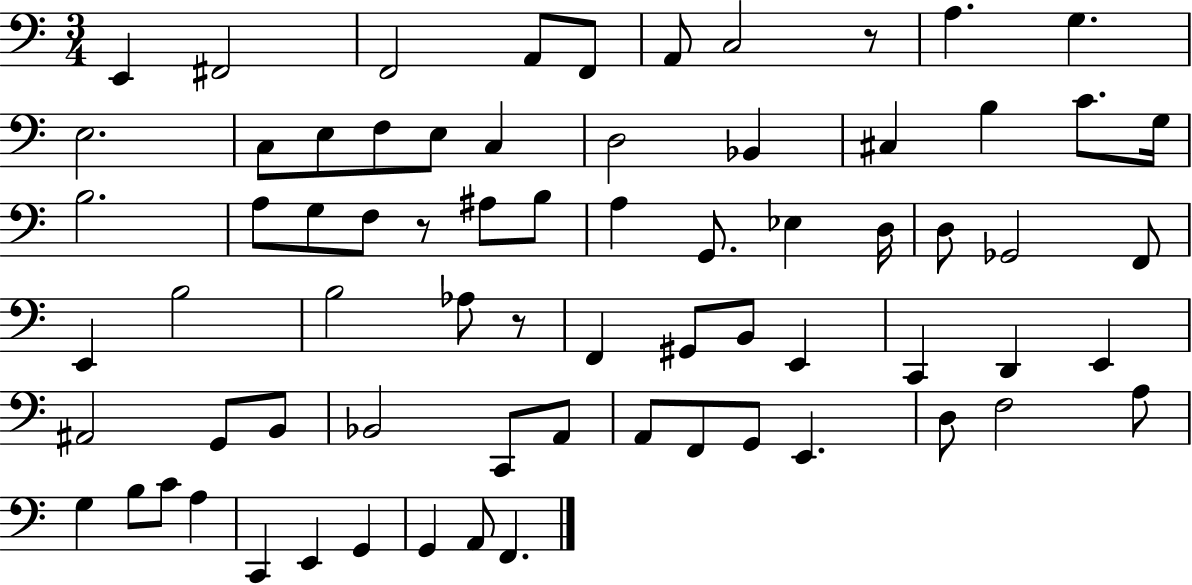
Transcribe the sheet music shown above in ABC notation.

X:1
T:
M:3/4
L:1/8
K:C clef=bass
E,,2 ^F,,4 | F,,4 A,, F,, | A,, C,4 z | A,3 G,3 |
E,6 | C, E, F, E, C,2 | D,4 _B,,2 | ^C,2 B,2 =C3/2 G,/2 |
B,6 | A, G, F, z ^A, B, | A,2 G,,3/2 _E,2 D,/2 | D, _G,,4 F,, |
E,,2 B,4 | B,4 _A, z | F,,2 ^G,, B,, E,,2 | C,,2 D,,2 E,,2 |
^A,,4 G,, B,, | _B,,4 C,, A,, | A,, F,, G,, E,,3 | D, F,4 A, |
G,2 B, C A,2 | C,,2 E,,2 G,,2 | G,,2 A,, F,,3 |]